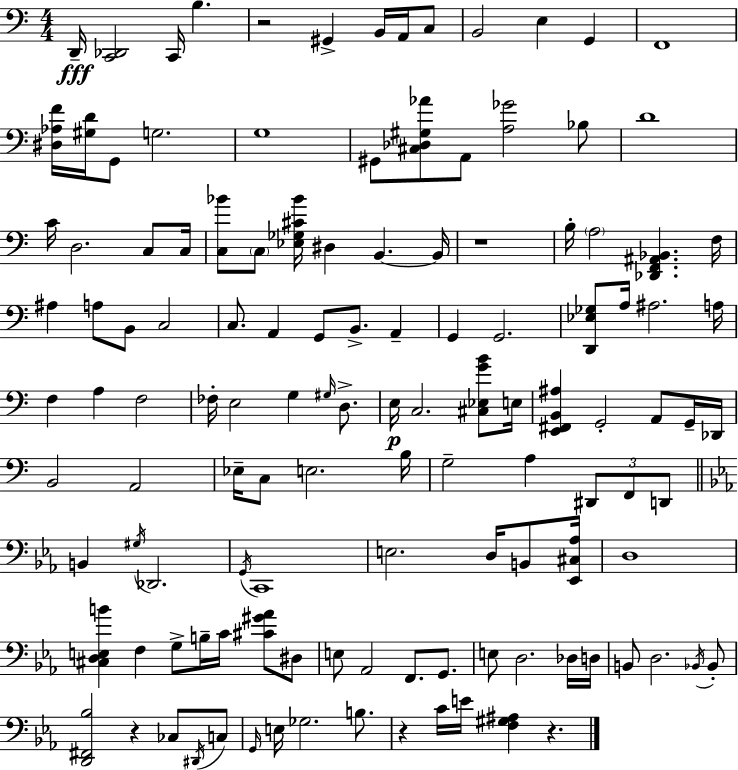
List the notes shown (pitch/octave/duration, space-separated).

D2/s [C2,Db2]/h C2/s B3/q. R/h G#2/q B2/s A2/s C3/e B2/h E3/q G2/q F2/w [D#3,Ab3,F4]/s [G#3,D4]/s G2/e G3/h. G3/w G#2/e [C#3,Db3,G#3,Ab4]/e A2/e [A3,Gb4]/h Bb3/e D4/w C4/s D3/h. C3/e C3/s [C3,Bb4]/e C3/e [Eb3,Gb3,C#4,Bb4]/s D#3/q B2/q. B2/s R/w B3/s A3/h [Db2,F2,A#2,Bb2]/q. F3/s A#3/q A3/e B2/e C3/h C3/e. A2/q G2/e B2/e. A2/q G2/q G2/h. [D2,Eb3,Gb3]/e A3/s A#3/h. A3/s F3/q A3/q F3/h Fb3/s E3/h G3/q {G#3/s} D3/e. E3/s C3/h. [C#3,Eb3,G4,B4]/e E3/s [E2,F#2,B2,A#3]/q G2/h A2/e G2/s Db2/s B2/h A2/h Eb3/s C3/e E3/h. B3/s G3/h A3/q 3(D#2/e F2/e D2/e) B2/q {G#3/s} Db2/h. {G2/s} C2/w E3/h. D3/s B2/e [Eb2,C#3,Ab3]/s D3/w [C#3,D3,E3,B4]/q F3/q G3/e B3/s C4/s [C#4,G#4,Ab4]/e D#3/e E3/e Ab2/h F2/e. G2/e. E3/e D3/h. Db3/s D3/s B2/e D3/h. {Bb2/s} Bb2/e [D2,F#2,Bb3]/h R/q Cb3/e {D#2/s} C3/e {G2/s} E3/s Gb3/h. B3/e. R/q C4/s E4/s [F3,G#3,A#3]/q R/q.